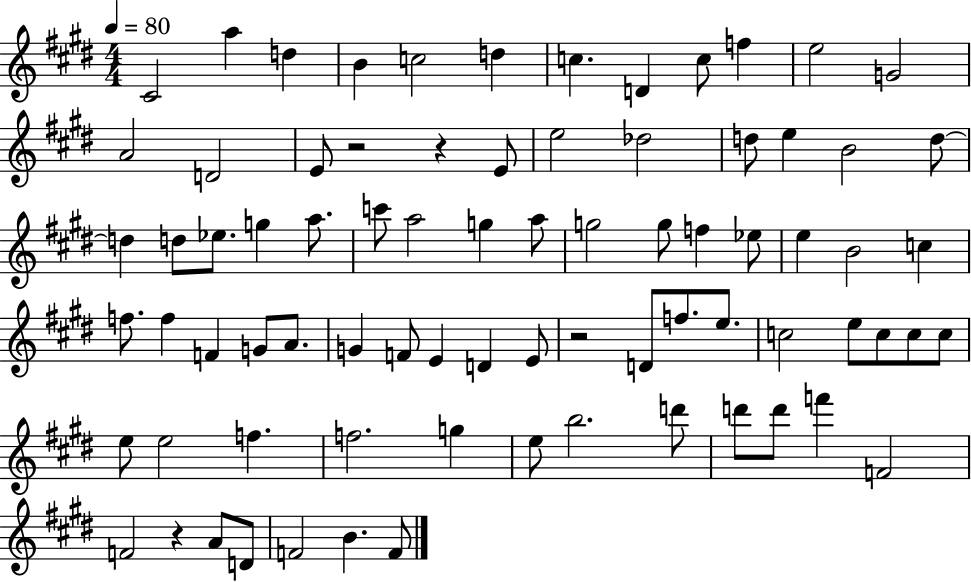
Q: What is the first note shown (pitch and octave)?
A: C#4